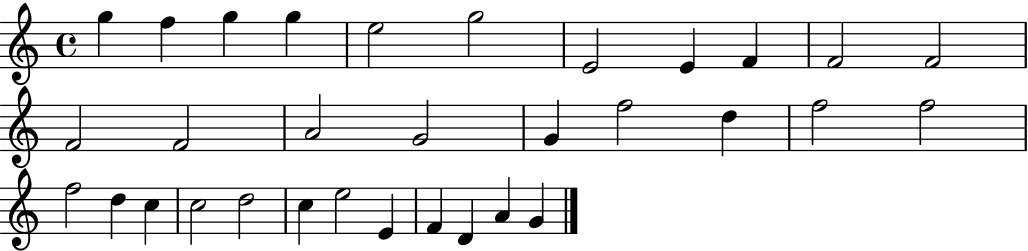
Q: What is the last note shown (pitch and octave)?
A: G4